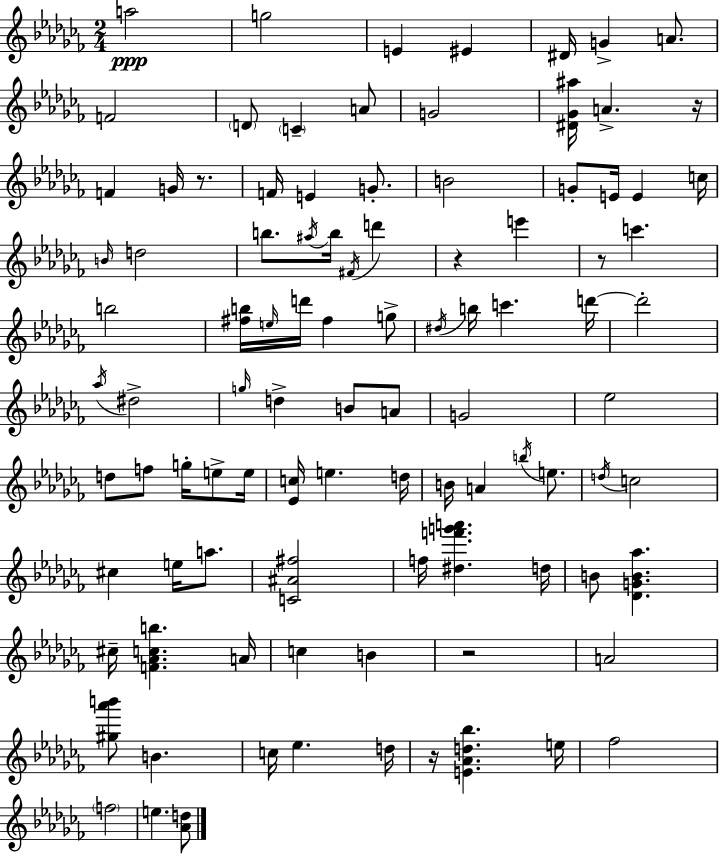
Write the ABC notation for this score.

X:1
T:
M:2/4
L:1/8
K:Abm
!ppp!=a4 | =g4 | =E2 ^E2 | ^D/2 !accent!=G2 =A3/2 |
=F4 | =D !tenuto!=C2 =A | =G4 | [^DG^a]/2 !accent!=A3 z/2 |
=F2 =G/2 z3/2 | =F/2 =E2 .=G3/2 | =B4 | .=G =E/2 =E2 =c/2 |
{=B/2} =d4 | =b3/2 {/^a/2} =b/2 {/^F/2} =d'2 | z2 =e'2 | z =c'3 |
=b4 | [^f=b]/2 {=e/2} =d'/2 ^f2 !accent!=g | {/^d/2} =b/2 =c'3 =d'/2- | .=d'4 |
{/a/2} !accent!^d4 | {=g/2} !accent!=d2 =B =A | =G4 | e4 |
=d =f .=g/2 !accent!=e =e/2 | [E=c]/2 =e3 =d/2 | =B/2 =A2 {/=b/2} =e3/2 | {/=d/2} =c4 |
^c2 =e/2 =a3/2 | [=C^A^f]4 | =f/2 [^d=f'=g'=a']3 =d/2 | =B [D=G=Ba]3 |
!tenuto!^c/2 [=FA=c=b]3 =A/2 | =c2 =B2 | z4 | =A4 |
[^ga'=b'] =B3 | =c/2 e3 =d/2 | z/2 [=EA=db]3 =e/2 | f4 |
=f4 | =e3 [A=d] |]